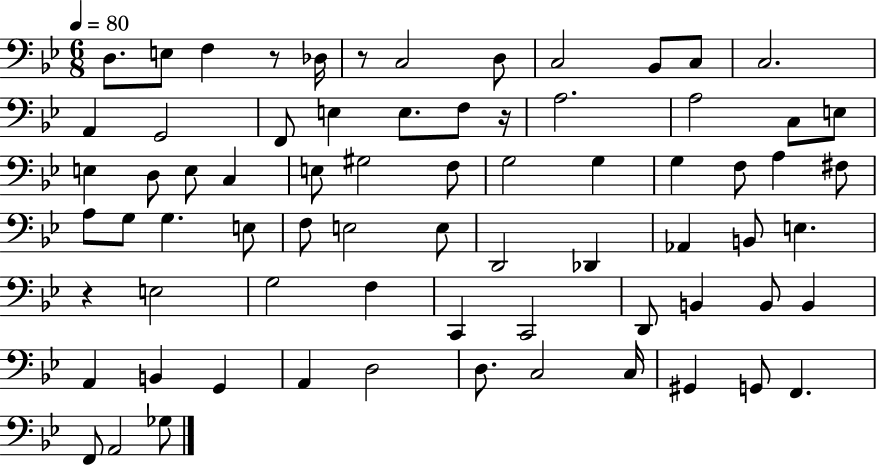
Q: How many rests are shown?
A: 4